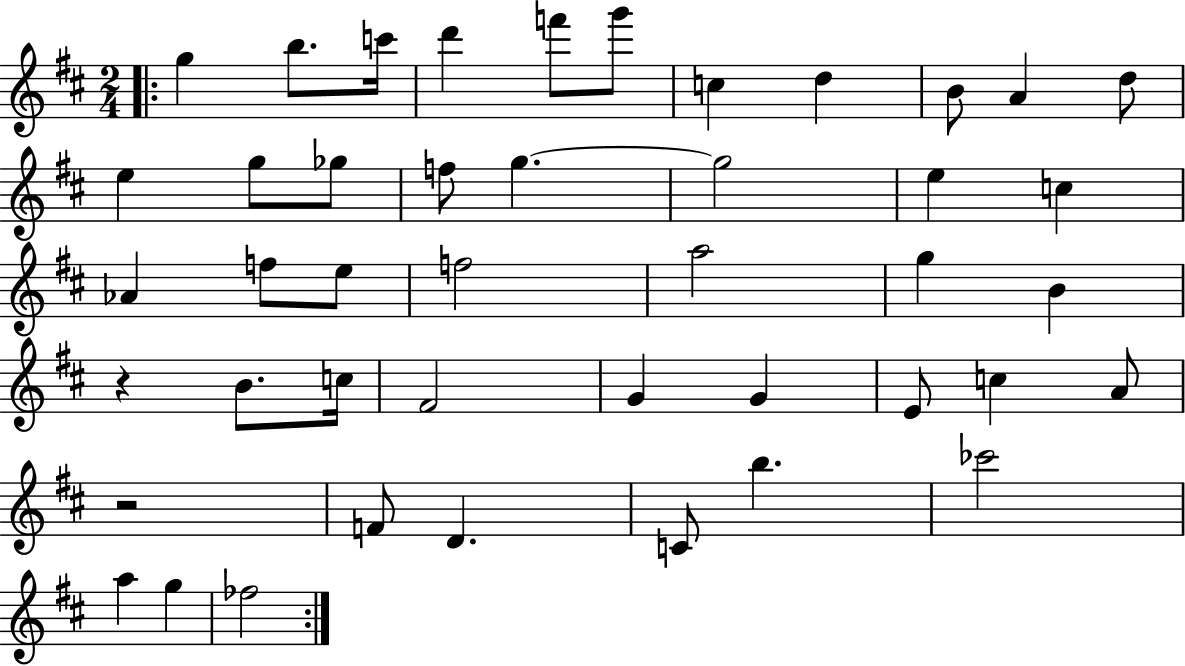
G5/q B5/e. C6/s D6/q F6/e G6/e C5/q D5/q B4/e A4/q D5/e E5/q G5/e Gb5/e F5/e G5/q. G5/h E5/q C5/q Ab4/q F5/e E5/e F5/h A5/h G5/q B4/q R/q B4/e. C5/s F#4/h G4/q G4/q E4/e C5/q A4/e R/h F4/e D4/q. C4/e B5/q. Cb6/h A5/q G5/q Fb5/h